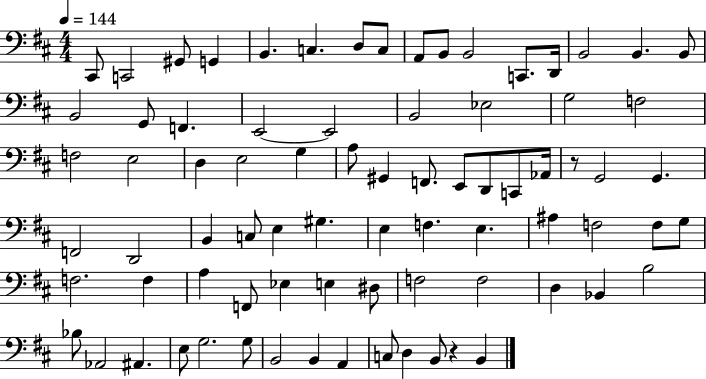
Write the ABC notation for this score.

X:1
T:
M:4/4
L:1/8
Q:1/4=144
K:D clef=bass
C,, =C,,4 ^G,, =G,,2 | B,,3 =C,3 D, =C, | A,, B,, B,,4 =C,,3/2 D,,/2 | B,,4 B,,3 B,, |
B,,4 G,, =F,,3 | E,,4- E,,4 | B,,4 _E,4 | G,4 =F,4 |
=F,4 E,4 | D,2 E,4 G,2 | A, ^G,,2 =F,,3/2 E,, D,, =C,, _A,,/2 | z G,,4 G,,3 |
=F,,4 D,,4 | B,,2 =C, E,2 ^G,3 | E,2 =F,3 E,3 | ^A,2 =F,4 =F, G, |
=F,6 =F,2 | A,2 =F,, _E,2 =E,2 ^D, | =F,4 =F,4 | D,2 _B,,2 =B,4 |
_B, _A,,4 ^A,,3 | E, G,6 G, | B,,4 B,,2 A,,2 | =C, D,2 B,, z2 B,,2 |]